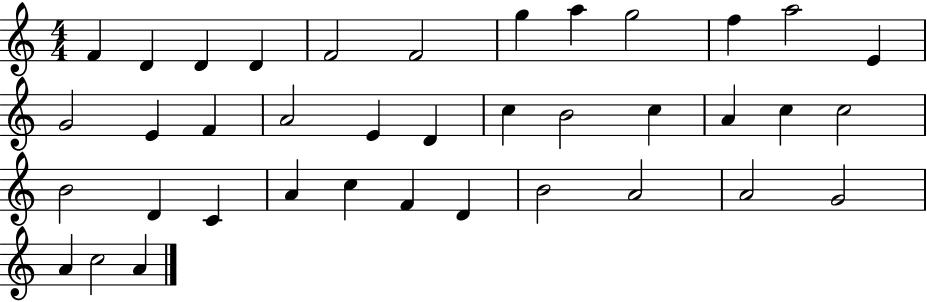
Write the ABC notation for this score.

X:1
T:
M:4/4
L:1/8
K:C
F2 D2 D2 D2 | F4 F4 | g2 a2 g4 | f2 a4 E2 |
G4 E2 F2 | A4 E2 D2 | c2 B4 c2 | A2 c2 c4 |
B4 D2 C2 | A2 c2 F2 D2 | B4 A4 | A4 G4 |
A2 c4 A2 |]